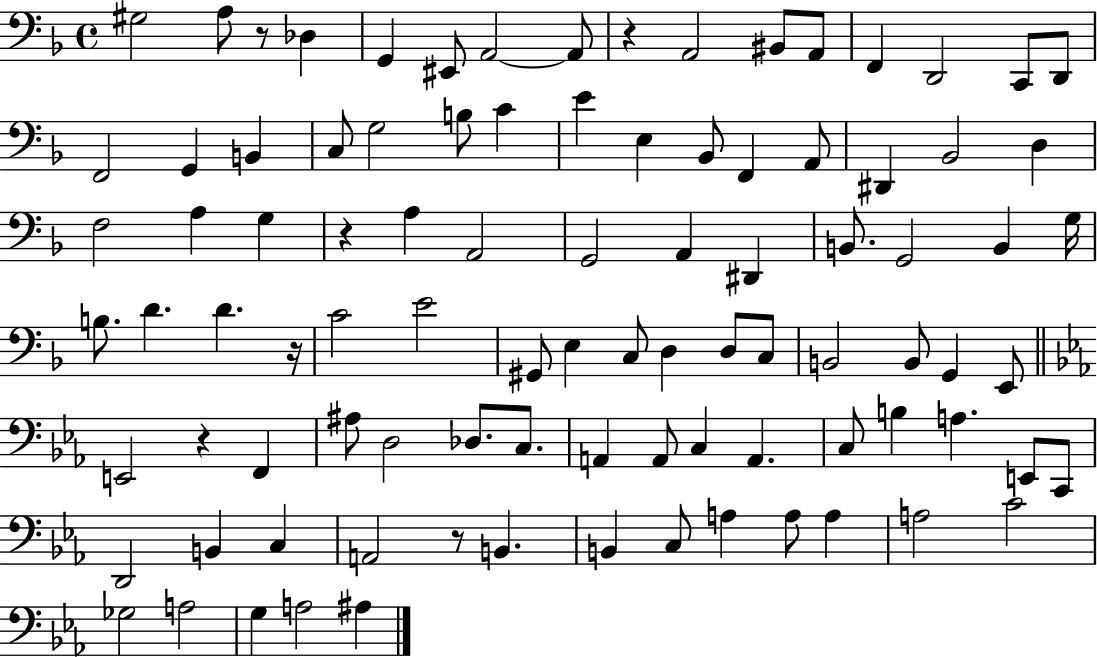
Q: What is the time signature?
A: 4/4